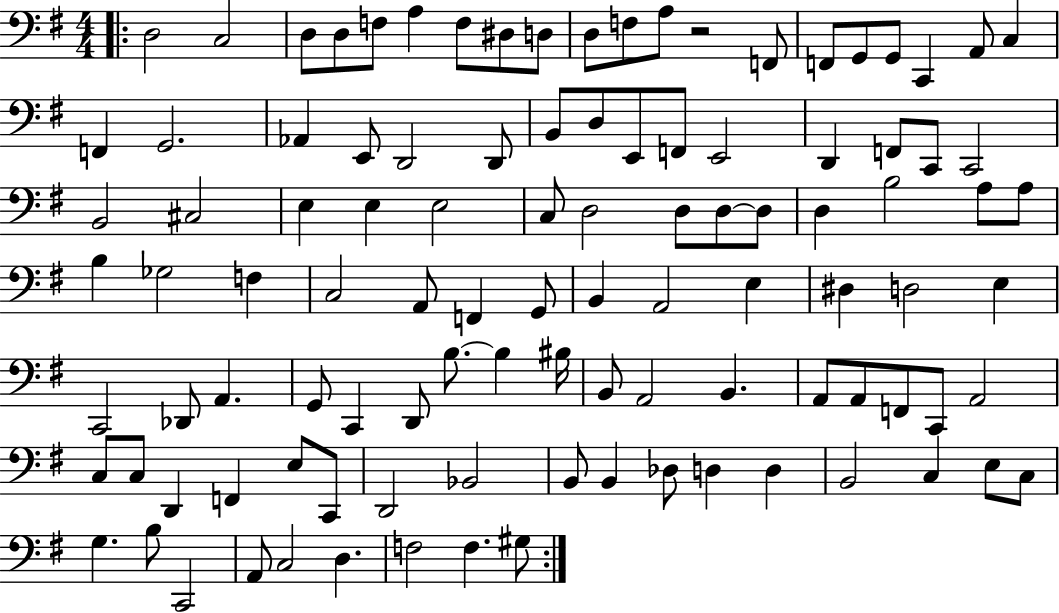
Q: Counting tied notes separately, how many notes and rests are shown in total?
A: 105